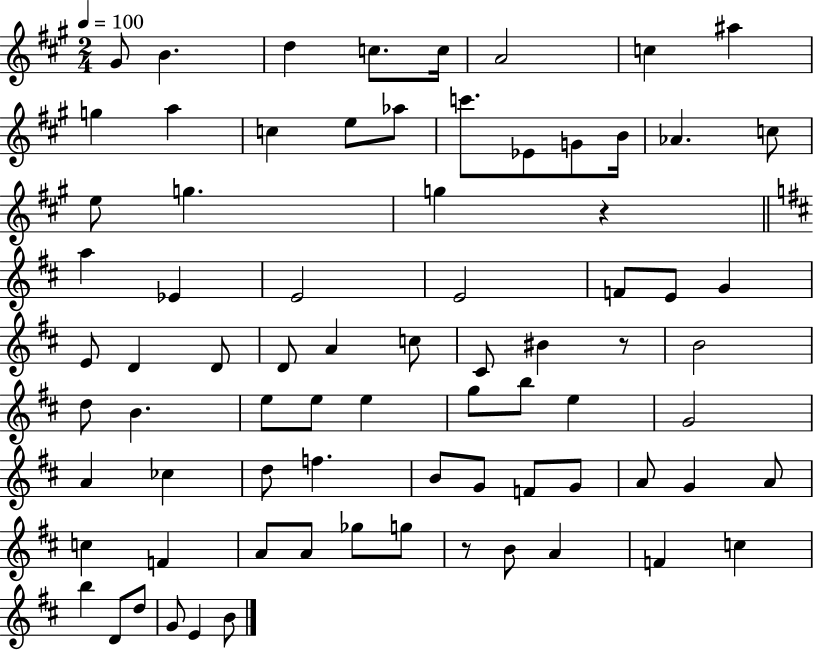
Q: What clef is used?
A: treble